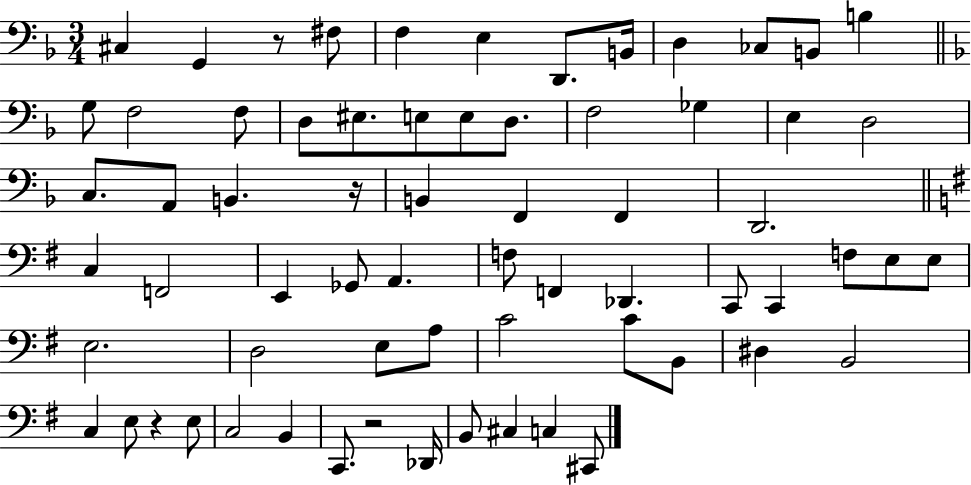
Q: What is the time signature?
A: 3/4